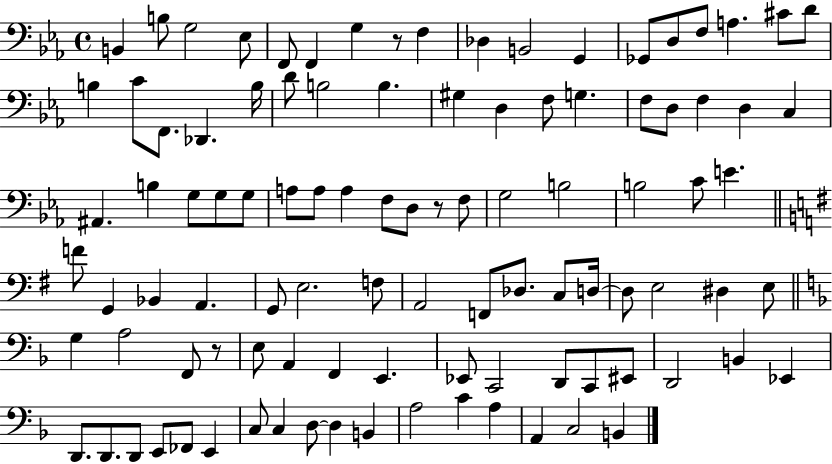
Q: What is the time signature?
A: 4/4